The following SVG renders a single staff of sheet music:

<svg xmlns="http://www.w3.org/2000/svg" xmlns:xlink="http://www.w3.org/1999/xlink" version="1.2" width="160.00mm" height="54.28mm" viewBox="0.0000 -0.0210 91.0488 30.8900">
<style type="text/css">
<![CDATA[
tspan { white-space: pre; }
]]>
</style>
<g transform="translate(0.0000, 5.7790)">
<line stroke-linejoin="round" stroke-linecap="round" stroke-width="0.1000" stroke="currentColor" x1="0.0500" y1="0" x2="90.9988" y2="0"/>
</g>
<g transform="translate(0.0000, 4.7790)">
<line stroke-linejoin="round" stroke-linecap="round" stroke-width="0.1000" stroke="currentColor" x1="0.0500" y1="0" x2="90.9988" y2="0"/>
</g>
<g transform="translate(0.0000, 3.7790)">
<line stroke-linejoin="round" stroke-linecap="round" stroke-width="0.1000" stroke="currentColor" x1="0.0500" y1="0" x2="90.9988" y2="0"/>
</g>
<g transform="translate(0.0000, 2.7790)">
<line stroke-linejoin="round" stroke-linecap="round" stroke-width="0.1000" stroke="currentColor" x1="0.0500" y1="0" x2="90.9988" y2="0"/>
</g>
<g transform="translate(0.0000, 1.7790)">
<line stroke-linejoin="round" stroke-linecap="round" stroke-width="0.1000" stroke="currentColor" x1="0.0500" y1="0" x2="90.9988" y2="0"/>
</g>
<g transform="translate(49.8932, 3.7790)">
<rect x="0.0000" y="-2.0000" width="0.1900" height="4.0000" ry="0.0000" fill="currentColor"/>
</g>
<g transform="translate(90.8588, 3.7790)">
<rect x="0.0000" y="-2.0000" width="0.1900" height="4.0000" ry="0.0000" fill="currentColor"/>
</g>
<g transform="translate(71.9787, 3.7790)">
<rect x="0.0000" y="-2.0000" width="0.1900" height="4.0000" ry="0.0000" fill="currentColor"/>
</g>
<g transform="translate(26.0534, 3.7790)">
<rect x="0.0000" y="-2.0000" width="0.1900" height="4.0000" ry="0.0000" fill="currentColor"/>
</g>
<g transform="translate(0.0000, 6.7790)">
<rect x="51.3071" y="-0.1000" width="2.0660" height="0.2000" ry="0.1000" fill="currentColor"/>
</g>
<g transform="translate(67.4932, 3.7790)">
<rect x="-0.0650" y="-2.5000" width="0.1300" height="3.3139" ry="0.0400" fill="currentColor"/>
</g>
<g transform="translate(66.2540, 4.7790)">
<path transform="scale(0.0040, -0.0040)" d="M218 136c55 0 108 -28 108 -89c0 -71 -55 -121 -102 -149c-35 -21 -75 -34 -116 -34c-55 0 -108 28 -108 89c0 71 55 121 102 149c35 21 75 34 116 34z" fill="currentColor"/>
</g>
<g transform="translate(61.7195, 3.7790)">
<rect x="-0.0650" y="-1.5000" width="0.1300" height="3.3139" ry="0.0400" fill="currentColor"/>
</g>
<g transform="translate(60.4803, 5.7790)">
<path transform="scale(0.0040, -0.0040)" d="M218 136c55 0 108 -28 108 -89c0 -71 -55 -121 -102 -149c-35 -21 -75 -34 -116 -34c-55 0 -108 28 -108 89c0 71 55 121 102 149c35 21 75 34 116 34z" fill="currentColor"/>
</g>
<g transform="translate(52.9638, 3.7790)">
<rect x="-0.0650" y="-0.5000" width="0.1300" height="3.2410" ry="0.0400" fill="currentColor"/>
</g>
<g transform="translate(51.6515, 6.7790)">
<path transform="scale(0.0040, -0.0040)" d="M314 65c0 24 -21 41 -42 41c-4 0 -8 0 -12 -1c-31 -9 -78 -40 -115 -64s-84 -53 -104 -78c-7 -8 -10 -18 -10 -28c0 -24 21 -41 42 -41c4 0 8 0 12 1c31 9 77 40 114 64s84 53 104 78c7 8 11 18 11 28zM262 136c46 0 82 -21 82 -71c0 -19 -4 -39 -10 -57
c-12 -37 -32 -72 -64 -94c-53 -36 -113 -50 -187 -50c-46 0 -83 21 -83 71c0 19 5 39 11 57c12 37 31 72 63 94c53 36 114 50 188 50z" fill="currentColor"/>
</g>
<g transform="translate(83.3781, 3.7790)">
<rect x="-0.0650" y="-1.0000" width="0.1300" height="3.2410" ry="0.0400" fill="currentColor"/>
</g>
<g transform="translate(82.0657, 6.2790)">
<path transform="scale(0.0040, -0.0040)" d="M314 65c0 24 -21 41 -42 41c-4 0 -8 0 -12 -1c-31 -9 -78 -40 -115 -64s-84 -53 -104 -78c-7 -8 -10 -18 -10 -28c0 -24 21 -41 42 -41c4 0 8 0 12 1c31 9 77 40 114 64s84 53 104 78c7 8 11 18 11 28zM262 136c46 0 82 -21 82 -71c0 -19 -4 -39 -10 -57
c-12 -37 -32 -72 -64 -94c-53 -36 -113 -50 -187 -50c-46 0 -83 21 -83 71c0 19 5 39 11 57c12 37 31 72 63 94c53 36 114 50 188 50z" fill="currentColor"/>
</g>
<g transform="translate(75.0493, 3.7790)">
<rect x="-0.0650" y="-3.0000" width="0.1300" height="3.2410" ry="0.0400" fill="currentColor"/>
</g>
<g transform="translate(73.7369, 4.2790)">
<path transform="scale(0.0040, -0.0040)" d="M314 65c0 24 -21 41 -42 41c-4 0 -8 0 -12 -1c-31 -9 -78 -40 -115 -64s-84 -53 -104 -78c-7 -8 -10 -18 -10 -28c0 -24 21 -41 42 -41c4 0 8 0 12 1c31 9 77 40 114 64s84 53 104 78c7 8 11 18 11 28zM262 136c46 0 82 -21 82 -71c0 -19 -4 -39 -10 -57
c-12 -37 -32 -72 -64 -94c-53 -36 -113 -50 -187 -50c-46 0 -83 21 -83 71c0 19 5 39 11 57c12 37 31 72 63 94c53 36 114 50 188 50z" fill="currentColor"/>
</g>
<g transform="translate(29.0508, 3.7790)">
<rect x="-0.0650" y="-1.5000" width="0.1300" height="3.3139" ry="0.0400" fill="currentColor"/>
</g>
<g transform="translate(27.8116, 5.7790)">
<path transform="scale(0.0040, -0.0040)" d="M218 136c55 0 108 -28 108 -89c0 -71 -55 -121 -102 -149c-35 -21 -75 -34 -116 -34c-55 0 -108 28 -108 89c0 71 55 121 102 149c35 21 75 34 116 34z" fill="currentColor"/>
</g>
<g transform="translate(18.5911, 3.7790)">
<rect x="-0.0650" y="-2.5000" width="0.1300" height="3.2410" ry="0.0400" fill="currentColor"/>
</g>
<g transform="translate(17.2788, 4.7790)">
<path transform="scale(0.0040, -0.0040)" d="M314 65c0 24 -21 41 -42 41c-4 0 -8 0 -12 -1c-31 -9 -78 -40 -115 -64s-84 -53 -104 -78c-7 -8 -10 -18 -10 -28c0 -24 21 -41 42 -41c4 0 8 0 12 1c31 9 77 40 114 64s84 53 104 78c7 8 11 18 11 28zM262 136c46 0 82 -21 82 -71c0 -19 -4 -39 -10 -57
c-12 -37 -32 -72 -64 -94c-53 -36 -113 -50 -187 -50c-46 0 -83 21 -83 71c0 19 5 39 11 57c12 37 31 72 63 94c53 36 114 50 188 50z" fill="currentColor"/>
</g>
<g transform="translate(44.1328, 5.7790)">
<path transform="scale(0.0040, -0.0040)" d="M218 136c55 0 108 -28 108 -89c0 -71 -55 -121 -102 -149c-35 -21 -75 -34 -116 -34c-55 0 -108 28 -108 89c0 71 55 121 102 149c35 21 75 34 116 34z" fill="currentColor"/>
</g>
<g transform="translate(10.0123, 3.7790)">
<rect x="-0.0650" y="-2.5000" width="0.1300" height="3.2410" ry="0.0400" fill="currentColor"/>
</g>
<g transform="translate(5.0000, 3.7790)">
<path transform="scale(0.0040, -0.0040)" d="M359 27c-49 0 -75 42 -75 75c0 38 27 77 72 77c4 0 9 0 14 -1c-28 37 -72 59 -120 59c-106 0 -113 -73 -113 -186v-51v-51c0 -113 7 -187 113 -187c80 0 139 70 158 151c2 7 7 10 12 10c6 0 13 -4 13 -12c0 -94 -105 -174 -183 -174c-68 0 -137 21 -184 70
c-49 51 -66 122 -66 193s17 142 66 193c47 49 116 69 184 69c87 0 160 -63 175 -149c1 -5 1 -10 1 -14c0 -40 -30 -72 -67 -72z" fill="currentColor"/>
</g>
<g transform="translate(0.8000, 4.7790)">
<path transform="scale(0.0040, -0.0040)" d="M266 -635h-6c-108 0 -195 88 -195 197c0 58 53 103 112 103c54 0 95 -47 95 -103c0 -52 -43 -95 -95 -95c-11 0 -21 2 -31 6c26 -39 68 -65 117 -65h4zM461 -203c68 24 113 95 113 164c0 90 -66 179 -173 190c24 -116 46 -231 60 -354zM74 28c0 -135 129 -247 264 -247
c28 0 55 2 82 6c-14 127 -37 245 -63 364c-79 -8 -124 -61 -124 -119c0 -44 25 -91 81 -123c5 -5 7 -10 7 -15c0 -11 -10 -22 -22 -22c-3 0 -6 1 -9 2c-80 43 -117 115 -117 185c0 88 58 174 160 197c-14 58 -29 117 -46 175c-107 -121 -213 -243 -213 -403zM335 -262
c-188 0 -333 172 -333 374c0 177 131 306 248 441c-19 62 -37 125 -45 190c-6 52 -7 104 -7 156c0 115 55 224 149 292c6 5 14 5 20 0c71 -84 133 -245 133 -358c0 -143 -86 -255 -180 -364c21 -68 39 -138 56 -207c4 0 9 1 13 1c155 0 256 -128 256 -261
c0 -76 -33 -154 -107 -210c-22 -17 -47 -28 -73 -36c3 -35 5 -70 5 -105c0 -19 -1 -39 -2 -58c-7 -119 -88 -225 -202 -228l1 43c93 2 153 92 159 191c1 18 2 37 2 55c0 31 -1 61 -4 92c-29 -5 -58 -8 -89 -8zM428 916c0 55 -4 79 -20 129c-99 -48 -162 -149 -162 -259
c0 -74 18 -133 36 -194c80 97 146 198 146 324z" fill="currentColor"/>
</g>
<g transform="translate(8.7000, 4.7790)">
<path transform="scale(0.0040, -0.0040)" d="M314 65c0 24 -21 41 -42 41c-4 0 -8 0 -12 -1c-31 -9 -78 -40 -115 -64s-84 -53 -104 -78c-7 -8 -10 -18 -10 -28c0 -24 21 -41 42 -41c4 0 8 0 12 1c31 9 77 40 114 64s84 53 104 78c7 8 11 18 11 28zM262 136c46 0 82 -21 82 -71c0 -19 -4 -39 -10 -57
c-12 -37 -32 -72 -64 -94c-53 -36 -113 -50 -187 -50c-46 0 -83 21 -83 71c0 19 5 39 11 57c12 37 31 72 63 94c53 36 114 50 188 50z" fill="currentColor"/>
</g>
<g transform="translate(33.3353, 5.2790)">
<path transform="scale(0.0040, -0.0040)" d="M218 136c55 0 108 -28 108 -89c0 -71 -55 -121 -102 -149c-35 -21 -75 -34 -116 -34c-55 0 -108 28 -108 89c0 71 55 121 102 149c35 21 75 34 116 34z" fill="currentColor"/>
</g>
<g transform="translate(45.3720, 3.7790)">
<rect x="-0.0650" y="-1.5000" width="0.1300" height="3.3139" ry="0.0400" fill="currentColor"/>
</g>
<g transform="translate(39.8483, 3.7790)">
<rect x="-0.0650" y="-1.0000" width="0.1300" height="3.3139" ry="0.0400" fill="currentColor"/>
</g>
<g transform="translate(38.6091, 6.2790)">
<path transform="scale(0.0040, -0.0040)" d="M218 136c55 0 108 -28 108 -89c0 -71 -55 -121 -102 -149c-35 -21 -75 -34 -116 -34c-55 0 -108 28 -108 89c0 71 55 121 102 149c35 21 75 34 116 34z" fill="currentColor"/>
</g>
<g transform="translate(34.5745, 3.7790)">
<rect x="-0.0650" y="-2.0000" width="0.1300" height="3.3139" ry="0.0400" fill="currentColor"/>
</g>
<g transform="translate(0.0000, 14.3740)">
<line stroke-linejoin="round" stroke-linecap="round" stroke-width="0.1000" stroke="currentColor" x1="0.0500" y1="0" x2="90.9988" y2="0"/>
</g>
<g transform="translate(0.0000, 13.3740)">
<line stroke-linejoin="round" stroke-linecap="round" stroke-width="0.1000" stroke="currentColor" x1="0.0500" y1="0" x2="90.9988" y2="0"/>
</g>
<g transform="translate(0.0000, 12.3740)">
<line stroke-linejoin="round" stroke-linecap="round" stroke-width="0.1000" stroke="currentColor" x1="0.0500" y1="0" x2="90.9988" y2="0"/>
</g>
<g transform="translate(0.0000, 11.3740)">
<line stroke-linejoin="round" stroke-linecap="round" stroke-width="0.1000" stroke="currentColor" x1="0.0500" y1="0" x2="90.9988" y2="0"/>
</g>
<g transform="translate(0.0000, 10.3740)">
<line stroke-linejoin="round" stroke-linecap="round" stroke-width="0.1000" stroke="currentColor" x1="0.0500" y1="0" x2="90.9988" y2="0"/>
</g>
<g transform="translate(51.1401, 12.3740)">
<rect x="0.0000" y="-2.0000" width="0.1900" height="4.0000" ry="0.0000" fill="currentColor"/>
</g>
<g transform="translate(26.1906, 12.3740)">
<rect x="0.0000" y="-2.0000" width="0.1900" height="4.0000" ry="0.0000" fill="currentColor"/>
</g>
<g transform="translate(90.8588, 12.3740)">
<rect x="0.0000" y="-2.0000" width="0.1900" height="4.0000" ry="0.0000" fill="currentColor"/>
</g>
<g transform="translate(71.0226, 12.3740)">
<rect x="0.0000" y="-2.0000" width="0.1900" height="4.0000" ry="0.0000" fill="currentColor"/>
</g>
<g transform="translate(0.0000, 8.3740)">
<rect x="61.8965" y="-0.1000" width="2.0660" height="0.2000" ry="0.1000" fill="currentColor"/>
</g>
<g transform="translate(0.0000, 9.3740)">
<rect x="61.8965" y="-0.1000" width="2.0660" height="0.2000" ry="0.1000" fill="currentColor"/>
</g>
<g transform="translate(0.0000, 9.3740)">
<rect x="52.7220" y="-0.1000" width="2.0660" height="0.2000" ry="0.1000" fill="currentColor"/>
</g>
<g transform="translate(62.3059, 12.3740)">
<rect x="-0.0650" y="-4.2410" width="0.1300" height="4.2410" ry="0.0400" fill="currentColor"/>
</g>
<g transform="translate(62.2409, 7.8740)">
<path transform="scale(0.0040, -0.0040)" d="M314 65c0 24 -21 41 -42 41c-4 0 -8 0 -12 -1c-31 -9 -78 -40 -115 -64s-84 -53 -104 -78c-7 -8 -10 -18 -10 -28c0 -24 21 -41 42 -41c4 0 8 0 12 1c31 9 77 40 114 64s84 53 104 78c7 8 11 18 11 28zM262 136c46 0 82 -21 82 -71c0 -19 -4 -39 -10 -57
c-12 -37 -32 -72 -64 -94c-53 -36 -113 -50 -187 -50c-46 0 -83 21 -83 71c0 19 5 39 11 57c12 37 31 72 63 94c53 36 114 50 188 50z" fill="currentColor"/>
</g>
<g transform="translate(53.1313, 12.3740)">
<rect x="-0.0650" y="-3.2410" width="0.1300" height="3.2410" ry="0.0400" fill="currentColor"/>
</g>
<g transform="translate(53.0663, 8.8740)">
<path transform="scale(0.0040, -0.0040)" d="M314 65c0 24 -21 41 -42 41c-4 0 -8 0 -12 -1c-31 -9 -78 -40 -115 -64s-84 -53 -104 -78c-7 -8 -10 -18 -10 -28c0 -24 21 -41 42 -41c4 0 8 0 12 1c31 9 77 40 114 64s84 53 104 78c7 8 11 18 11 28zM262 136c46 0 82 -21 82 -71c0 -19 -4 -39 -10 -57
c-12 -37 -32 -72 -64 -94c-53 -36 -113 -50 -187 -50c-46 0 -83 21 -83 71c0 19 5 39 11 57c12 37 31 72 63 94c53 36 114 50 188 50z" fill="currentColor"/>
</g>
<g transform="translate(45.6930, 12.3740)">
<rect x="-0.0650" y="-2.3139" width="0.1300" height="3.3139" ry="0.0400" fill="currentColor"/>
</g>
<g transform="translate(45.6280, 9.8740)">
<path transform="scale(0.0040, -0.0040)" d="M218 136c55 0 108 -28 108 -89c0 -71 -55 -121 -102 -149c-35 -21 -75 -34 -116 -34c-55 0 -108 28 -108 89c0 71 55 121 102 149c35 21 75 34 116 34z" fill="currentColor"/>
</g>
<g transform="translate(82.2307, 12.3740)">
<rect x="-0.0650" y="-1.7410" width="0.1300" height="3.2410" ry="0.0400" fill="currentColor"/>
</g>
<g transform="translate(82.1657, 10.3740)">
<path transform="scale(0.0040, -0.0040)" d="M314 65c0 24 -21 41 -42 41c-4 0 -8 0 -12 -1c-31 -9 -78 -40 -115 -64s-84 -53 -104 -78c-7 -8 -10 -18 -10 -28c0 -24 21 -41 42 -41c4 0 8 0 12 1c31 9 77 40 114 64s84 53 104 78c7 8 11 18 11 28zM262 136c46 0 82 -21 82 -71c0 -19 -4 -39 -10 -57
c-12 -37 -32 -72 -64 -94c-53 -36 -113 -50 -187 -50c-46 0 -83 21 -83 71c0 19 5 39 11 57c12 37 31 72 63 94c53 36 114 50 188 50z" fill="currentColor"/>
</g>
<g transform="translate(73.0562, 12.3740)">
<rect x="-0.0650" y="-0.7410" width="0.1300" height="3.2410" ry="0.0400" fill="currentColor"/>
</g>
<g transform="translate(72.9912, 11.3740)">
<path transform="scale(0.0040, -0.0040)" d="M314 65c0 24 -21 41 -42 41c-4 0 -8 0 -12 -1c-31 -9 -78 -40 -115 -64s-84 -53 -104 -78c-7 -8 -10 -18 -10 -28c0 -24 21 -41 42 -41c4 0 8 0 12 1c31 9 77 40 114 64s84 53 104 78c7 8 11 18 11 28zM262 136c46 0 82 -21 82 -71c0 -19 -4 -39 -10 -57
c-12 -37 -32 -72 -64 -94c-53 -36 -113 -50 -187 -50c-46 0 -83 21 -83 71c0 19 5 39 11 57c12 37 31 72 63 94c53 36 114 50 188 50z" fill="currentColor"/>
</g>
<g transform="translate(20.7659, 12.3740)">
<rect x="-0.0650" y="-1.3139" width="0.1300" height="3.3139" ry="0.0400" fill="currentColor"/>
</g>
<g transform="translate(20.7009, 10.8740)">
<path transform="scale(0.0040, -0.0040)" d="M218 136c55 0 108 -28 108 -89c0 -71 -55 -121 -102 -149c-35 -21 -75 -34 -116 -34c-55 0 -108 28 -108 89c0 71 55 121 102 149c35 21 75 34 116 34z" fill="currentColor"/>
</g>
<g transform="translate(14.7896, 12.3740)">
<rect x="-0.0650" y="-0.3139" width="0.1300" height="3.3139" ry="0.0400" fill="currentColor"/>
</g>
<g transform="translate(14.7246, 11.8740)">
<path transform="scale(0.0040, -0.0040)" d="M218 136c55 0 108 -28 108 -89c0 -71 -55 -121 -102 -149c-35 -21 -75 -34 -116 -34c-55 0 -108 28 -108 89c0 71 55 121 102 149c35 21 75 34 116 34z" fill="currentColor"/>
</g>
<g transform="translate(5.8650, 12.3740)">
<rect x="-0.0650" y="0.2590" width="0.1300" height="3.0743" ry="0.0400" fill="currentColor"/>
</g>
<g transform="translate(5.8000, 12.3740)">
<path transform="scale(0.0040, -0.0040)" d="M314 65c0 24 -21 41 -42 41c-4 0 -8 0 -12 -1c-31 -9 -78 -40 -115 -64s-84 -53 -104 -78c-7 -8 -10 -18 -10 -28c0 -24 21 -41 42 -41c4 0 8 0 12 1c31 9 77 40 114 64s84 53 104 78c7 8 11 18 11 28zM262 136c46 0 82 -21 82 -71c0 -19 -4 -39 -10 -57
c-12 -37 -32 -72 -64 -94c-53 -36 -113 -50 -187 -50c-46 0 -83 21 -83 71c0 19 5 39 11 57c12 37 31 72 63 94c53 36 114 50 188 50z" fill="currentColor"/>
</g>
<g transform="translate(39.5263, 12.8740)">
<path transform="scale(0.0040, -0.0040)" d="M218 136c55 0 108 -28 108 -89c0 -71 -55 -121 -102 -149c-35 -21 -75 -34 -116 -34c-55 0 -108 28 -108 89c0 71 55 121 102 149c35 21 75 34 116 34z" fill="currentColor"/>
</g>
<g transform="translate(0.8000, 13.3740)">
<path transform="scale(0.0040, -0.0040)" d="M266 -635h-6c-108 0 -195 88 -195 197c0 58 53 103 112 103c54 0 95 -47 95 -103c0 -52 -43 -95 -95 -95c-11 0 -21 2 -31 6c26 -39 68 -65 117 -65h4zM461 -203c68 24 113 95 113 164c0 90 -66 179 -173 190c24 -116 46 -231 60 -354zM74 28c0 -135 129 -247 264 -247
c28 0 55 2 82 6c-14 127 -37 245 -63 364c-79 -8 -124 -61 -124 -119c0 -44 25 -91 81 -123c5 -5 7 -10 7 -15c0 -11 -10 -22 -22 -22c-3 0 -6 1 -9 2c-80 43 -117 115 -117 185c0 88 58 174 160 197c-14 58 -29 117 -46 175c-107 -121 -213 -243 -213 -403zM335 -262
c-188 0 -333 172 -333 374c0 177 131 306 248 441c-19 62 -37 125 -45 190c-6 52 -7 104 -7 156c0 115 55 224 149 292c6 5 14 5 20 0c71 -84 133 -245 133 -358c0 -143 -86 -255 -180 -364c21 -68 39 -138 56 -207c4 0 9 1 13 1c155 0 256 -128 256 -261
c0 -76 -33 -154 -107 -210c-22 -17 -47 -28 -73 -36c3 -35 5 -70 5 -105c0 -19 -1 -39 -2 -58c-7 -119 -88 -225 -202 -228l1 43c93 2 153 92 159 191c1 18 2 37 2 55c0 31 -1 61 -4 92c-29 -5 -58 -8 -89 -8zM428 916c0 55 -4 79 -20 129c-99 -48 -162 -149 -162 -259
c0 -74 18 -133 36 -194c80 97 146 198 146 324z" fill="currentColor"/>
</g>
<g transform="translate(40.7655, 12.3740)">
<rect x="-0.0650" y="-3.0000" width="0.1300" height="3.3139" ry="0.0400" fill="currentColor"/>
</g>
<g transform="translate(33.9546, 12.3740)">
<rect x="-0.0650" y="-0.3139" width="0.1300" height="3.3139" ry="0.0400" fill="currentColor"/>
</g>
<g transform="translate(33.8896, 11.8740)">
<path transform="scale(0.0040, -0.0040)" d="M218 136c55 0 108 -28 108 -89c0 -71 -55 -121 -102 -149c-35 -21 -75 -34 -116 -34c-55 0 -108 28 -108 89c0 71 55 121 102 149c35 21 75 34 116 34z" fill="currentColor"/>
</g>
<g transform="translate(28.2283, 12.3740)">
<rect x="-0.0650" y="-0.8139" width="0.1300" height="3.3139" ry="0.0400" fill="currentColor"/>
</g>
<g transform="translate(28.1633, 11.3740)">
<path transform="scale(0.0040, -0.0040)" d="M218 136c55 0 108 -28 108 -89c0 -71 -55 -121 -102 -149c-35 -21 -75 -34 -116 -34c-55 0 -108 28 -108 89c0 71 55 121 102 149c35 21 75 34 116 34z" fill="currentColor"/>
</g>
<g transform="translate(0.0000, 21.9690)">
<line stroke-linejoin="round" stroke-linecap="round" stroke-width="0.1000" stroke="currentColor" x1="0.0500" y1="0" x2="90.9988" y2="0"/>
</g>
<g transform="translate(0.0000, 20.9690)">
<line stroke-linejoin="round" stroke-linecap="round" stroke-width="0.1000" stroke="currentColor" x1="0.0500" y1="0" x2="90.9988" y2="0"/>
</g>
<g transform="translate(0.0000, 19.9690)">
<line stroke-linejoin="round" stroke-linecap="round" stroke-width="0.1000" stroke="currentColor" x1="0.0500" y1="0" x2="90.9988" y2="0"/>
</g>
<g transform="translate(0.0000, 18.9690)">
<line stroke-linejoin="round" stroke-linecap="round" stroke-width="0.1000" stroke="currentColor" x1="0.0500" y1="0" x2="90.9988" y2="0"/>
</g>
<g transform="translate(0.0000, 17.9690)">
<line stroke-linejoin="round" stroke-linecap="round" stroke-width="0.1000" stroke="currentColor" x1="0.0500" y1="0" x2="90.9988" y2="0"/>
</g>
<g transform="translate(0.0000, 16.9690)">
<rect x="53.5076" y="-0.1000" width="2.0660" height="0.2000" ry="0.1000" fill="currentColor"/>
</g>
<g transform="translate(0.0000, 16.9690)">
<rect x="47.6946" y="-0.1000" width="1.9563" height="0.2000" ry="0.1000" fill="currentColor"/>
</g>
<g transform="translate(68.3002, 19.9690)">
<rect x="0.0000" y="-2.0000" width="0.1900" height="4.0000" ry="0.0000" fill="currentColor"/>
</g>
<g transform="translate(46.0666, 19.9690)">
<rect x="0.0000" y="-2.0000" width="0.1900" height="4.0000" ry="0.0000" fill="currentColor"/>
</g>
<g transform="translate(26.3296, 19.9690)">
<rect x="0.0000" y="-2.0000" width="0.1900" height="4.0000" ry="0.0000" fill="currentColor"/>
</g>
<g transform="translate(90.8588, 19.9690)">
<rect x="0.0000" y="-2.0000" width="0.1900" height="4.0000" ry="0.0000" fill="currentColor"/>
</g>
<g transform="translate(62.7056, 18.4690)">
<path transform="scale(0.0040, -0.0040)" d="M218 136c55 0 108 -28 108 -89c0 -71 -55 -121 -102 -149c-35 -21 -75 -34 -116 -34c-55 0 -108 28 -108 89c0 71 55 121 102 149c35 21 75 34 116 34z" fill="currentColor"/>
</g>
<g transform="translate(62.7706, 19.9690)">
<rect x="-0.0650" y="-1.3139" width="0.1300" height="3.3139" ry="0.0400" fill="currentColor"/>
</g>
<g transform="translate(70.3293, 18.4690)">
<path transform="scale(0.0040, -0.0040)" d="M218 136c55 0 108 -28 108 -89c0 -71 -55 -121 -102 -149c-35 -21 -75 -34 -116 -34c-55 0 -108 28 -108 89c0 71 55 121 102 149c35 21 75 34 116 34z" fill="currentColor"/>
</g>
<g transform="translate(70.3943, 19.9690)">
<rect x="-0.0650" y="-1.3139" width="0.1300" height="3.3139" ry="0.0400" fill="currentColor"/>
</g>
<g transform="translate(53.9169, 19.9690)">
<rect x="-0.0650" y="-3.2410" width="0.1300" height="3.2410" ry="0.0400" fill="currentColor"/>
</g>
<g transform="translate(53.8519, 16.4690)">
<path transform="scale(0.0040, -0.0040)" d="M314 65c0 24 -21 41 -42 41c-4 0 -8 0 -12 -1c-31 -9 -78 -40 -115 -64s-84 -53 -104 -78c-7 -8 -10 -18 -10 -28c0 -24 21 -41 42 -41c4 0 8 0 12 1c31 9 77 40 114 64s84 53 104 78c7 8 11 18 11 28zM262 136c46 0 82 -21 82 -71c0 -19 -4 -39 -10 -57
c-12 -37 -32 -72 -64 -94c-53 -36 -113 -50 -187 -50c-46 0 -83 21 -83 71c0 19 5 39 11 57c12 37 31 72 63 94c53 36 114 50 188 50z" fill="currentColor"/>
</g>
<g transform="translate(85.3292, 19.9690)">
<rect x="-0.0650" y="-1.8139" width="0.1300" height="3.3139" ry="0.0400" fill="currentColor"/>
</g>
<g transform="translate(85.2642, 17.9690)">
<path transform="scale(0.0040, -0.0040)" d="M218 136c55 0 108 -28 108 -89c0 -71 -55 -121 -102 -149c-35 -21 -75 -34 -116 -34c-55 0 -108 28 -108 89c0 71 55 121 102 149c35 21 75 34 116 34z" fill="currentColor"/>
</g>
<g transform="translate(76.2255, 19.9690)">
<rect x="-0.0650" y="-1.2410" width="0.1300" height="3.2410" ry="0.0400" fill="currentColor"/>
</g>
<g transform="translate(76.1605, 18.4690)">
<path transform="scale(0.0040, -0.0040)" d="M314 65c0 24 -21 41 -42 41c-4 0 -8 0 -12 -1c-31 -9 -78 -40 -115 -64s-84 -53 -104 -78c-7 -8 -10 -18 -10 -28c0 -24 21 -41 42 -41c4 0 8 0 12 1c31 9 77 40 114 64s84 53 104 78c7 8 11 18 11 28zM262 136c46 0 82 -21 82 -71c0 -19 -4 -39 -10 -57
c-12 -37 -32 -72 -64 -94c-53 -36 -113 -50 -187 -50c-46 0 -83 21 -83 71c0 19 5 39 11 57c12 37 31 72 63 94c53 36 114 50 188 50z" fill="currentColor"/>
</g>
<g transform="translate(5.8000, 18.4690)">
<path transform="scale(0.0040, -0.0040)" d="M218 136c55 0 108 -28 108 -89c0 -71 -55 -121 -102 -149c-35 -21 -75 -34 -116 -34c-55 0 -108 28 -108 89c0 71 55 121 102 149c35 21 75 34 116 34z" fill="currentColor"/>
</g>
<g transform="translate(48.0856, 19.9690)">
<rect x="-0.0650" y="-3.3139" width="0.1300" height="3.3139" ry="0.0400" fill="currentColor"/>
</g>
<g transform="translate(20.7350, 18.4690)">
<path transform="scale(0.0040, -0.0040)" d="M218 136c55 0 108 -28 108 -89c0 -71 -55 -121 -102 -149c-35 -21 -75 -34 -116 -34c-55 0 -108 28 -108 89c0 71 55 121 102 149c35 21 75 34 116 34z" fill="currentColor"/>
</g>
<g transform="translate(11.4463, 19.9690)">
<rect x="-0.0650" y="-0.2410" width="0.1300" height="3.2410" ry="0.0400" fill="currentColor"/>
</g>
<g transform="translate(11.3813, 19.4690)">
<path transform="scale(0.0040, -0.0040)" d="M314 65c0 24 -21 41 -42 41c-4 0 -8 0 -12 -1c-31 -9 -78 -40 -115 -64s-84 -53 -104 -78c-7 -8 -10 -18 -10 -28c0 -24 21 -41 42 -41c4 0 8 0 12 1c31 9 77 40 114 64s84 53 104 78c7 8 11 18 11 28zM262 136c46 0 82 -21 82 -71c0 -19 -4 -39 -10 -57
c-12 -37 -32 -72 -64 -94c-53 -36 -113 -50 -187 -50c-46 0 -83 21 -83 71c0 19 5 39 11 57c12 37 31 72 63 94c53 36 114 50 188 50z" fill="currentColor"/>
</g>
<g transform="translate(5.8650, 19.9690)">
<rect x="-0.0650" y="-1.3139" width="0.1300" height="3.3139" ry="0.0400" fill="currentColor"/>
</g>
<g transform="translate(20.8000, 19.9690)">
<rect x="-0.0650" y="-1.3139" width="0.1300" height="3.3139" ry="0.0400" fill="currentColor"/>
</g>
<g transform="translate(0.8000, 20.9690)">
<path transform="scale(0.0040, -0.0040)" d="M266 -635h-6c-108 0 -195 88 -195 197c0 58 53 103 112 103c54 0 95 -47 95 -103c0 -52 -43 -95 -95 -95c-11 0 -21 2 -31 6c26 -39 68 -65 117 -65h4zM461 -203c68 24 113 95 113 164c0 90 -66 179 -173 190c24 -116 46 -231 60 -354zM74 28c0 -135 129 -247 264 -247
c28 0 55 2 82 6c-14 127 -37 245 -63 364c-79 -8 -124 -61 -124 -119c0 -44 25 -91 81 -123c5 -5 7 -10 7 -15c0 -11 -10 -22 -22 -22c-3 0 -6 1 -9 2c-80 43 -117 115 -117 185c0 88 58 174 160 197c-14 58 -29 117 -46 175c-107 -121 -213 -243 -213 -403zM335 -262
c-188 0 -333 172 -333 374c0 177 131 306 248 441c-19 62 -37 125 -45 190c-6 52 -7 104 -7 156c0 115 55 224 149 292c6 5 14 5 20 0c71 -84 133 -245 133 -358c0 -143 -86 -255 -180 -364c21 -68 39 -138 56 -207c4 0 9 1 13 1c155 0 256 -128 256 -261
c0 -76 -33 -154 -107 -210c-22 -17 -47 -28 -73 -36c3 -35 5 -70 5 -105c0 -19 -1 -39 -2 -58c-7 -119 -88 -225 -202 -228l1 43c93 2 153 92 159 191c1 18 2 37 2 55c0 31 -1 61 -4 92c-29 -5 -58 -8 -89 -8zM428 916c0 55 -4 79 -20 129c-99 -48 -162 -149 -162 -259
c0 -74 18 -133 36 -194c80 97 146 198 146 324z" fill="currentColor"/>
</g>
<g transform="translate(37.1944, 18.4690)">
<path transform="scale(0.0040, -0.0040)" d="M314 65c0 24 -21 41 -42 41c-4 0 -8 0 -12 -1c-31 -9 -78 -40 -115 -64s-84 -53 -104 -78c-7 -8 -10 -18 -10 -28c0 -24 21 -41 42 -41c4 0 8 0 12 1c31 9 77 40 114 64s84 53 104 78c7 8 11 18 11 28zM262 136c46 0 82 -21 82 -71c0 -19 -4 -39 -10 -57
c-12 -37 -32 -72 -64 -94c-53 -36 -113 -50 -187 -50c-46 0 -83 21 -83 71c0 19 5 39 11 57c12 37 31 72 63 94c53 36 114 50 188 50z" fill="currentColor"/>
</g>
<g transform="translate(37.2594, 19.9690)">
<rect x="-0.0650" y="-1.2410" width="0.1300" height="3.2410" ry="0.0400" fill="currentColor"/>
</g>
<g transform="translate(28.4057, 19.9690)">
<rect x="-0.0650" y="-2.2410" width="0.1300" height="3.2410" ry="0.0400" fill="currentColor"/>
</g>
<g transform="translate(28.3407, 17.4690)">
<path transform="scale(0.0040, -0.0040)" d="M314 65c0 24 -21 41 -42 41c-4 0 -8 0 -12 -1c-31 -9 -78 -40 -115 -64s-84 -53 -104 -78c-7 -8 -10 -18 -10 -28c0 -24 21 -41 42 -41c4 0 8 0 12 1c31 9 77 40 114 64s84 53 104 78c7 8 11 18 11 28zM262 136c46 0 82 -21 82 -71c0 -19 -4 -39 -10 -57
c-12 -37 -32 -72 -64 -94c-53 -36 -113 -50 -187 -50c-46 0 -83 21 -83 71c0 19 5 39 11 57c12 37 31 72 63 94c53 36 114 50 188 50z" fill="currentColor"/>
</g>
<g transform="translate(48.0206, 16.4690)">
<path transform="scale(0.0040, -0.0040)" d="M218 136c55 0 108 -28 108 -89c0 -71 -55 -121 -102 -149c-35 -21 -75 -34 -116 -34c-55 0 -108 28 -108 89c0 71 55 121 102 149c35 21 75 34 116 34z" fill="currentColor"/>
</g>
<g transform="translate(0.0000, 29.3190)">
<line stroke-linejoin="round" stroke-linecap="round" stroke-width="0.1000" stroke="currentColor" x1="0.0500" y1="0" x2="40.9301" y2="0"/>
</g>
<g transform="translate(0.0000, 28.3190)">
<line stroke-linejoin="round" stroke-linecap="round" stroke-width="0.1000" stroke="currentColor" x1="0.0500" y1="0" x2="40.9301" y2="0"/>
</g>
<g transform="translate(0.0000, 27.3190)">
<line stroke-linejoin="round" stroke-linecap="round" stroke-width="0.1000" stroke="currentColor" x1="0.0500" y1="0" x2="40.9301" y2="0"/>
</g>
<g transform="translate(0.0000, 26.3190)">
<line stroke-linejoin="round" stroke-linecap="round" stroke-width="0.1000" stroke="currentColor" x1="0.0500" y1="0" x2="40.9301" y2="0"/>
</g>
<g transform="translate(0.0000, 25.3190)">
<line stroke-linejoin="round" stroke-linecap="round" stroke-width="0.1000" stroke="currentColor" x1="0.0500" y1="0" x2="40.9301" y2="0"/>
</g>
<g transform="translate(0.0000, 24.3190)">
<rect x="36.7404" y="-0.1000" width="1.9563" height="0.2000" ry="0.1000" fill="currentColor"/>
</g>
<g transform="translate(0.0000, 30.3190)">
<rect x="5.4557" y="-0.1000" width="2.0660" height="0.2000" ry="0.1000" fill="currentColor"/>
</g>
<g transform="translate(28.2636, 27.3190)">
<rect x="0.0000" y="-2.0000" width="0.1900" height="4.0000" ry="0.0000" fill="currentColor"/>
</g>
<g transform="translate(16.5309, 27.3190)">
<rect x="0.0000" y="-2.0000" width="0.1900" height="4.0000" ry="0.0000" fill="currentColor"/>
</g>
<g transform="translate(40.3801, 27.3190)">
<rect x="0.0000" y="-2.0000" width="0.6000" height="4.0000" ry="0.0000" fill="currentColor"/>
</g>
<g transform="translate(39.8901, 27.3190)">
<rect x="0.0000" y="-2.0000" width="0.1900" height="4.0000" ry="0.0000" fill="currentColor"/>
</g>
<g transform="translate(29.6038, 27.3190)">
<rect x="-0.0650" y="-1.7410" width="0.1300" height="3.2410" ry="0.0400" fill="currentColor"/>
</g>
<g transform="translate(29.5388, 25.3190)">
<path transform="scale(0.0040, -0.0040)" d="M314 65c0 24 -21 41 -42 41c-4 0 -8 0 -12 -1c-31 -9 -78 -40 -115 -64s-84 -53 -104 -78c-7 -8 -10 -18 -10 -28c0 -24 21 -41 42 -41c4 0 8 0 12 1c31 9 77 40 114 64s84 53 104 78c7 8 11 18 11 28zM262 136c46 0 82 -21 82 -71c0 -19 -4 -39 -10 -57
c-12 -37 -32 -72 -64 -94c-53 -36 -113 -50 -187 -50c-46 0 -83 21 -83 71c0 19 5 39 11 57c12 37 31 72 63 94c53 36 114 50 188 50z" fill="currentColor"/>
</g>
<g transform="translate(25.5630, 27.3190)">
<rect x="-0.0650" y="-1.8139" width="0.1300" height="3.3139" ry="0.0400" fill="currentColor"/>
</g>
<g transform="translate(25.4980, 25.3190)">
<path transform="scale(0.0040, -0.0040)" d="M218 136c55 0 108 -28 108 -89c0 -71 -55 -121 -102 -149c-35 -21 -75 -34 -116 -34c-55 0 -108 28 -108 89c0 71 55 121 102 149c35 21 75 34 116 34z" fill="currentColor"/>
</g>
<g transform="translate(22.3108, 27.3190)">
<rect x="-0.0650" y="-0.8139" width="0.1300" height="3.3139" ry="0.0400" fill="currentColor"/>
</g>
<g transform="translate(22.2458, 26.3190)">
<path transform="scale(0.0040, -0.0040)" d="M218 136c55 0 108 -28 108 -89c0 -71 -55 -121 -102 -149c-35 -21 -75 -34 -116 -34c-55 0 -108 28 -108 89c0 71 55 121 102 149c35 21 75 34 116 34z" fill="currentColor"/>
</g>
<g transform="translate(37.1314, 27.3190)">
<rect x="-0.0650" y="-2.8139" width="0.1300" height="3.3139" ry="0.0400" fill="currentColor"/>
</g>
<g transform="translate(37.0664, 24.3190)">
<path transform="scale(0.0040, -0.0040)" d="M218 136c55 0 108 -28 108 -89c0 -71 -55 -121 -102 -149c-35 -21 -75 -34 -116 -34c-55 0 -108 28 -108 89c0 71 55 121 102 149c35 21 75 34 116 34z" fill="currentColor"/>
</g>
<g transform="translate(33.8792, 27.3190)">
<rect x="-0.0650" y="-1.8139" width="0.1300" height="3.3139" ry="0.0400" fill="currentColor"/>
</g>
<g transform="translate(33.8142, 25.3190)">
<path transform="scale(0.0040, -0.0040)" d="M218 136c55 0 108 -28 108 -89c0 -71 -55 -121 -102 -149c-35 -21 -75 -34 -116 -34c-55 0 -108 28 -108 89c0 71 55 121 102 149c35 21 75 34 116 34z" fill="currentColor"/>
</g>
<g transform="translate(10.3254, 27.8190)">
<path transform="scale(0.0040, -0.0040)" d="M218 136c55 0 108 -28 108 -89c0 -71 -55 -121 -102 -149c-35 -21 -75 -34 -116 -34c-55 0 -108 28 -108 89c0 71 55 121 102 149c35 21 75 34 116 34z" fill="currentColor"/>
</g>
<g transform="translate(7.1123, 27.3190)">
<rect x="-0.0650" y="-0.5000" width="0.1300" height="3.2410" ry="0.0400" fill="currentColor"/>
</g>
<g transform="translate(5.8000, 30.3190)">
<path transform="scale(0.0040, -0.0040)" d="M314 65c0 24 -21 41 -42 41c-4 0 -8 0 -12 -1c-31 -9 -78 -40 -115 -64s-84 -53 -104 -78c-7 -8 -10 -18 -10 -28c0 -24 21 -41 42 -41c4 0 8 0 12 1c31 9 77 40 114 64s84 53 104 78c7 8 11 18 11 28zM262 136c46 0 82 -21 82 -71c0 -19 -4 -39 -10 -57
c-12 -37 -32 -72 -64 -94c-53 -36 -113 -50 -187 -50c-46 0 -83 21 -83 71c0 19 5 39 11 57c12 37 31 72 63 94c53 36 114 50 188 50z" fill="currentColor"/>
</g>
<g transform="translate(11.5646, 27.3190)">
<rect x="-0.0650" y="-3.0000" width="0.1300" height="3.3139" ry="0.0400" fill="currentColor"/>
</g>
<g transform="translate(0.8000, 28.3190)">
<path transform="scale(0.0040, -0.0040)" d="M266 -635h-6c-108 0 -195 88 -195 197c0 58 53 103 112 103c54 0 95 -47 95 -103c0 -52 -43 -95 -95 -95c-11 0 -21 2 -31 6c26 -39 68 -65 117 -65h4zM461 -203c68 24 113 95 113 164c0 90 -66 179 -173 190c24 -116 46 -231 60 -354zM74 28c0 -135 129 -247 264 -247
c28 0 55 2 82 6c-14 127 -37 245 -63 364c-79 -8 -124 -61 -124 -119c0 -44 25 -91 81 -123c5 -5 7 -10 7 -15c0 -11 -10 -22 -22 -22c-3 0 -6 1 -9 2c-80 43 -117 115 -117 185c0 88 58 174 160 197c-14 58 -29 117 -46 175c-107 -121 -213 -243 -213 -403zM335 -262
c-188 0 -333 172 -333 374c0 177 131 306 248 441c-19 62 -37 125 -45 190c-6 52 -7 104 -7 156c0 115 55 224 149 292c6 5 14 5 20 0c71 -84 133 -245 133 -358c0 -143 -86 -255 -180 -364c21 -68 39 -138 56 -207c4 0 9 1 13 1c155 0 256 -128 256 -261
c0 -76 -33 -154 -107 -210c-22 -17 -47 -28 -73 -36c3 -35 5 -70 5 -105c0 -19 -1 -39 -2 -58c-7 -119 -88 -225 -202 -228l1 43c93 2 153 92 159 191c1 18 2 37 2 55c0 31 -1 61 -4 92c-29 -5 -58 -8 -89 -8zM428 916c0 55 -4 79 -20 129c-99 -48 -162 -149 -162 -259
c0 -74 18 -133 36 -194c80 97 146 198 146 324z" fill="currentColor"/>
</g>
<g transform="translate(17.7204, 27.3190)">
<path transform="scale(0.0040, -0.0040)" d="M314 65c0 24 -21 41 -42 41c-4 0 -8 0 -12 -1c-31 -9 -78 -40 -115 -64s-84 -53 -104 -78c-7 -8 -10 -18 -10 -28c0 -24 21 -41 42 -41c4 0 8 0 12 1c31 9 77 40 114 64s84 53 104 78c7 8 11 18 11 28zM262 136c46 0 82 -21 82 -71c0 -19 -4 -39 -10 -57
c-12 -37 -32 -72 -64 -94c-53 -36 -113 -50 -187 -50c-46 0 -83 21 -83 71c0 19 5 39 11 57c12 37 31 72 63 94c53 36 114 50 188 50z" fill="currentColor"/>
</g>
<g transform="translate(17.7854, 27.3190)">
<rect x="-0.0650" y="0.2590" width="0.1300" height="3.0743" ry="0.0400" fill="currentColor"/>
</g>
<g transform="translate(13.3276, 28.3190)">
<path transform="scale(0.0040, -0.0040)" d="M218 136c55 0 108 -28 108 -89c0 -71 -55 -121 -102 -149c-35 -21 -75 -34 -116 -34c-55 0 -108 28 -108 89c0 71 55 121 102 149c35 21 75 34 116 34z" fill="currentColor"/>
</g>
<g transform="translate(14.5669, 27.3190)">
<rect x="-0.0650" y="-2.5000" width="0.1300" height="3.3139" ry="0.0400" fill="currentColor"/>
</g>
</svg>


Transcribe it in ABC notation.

X:1
T:
M:C
L:1/8
K:C
G4 G4 | E2 F2 D2 E2 | C4 E2 G2 | A4 D4 |
B4 c2 e2 | d2 c2 A2 g2 | b4 d'4 | d4 f4 |
e2 c4 e2 | g4 e4 | b2 b4 e2 | e2 e4 f2 |
C4 A2 G2 | B4 d2 f2 | f4 f2 a2 |]